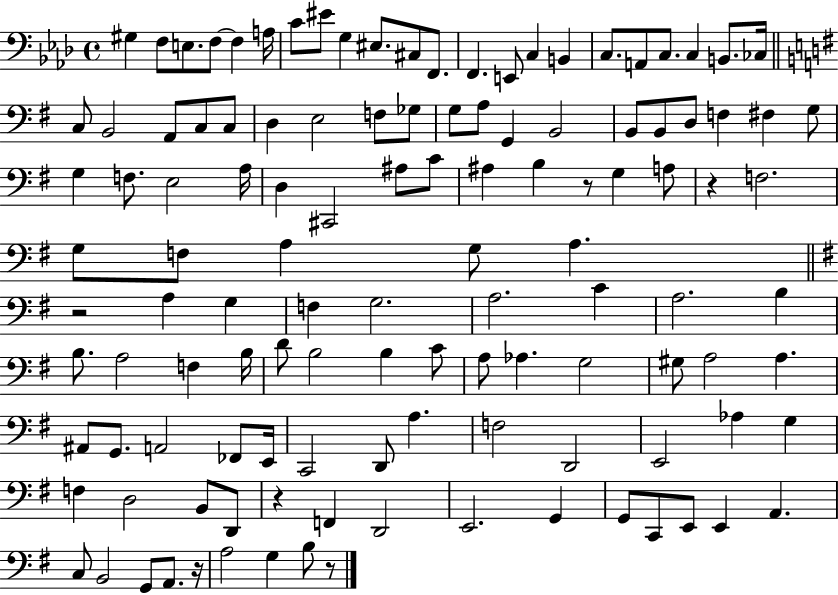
G#3/q F3/e E3/e. F3/e F3/q A3/s C4/e E#4/e G3/q E#3/e. C#3/e F2/e. F2/q. E2/e C3/q B2/q C3/e. A2/e C3/e. C3/q B2/e. Cb3/s C3/e B2/h A2/e C3/e C3/e D3/q E3/h F3/e Gb3/e G3/e A3/e G2/q B2/h B2/e B2/e D3/e F3/q F#3/q G3/e G3/q F3/e. E3/h A3/s D3/q C#2/h A#3/e C4/e A#3/q B3/q R/e G3/q A3/e R/q F3/h. G3/e F3/e A3/q G3/e A3/q. R/h A3/q G3/q F3/q G3/h. A3/h. C4/q A3/h. B3/q B3/e. A3/h F3/q B3/s D4/e B3/h B3/q C4/e A3/e Ab3/q. G3/h G#3/e A3/h A3/q. A#2/e G2/e. A2/h Fb2/e E2/s C2/h D2/e A3/q. F3/h D2/h E2/h Ab3/q G3/q F3/q D3/h B2/e D2/e R/q F2/q D2/h E2/h. G2/q G2/e C2/e E2/e E2/q A2/q. C3/e B2/h G2/e A2/e. R/s A3/h G3/q B3/e R/e